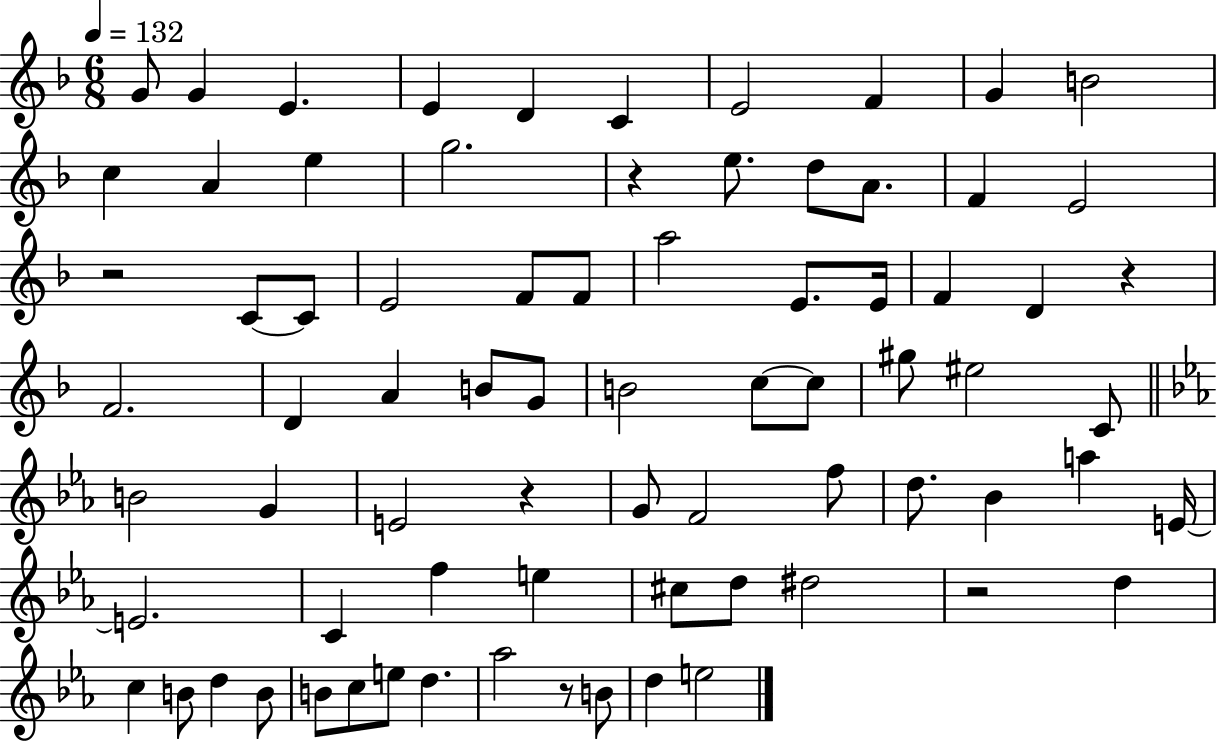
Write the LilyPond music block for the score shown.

{
  \clef treble
  \numericTimeSignature
  \time 6/8
  \key f \major
  \tempo 4 = 132
  g'8 g'4 e'4. | e'4 d'4 c'4 | e'2 f'4 | g'4 b'2 | \break c''4 a'4 e''4 | g''2. | r4 e''8. d''8 a'8. | f'4 e'2 | \break r2 c'8~ c'8 | e'2 f'8 f'8 | a''2 e'8. e'16 | f'4 d'4 r4 | \break f'2. | d'4 a'4 b'8 g'8 | b'2 c''8~ c''8 | gis''8 eis''2 c'8 | \break \bar "||" \break \key c \minor b'2 g'4 | e'2 r4 | g'8 f'2 f''8 | d''8. bes'4 a''4 e'16~ | \break e'2. | c'4 f''4 e''4 | cis''8 d''8 dis''2 | r2 d''4 | \break c''4 b'8 d''4 b'8 | b'8 c''8 e''8 d''4. | aes''2 r8 b'8 | d''4 e''2 | \break \bar "|."
}